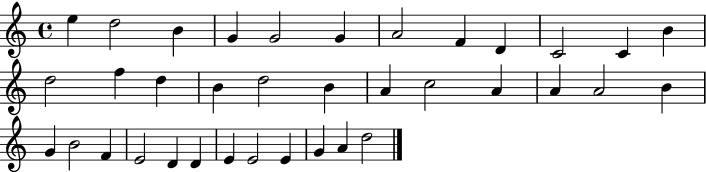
X:1
T:
M:C
L:1/8
K:C
e2 d4 B2 | G2 G4 G2 | A4 F2 D2 | C4 C2 B2 |
d4 f2 d2 | B2 d4 B2 | A2 c4 A2 | A2 A4 B2 |
G2 B4 F2 | E4 D2 D2 | E2 E4 E2 | G2 A2 d4 |]